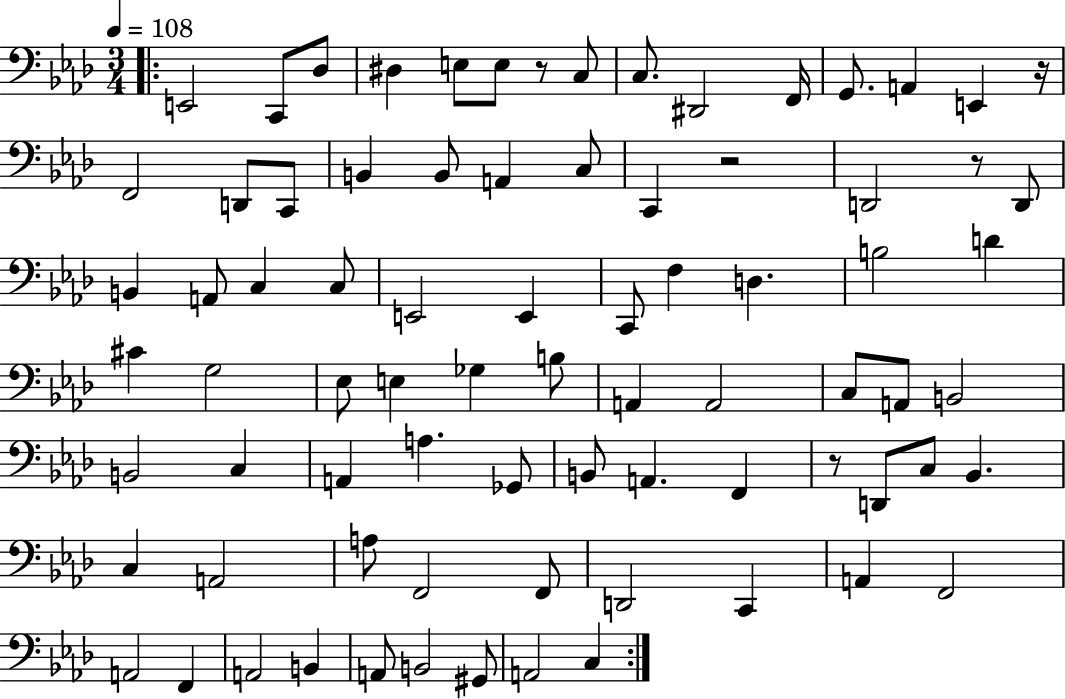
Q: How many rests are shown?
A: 5